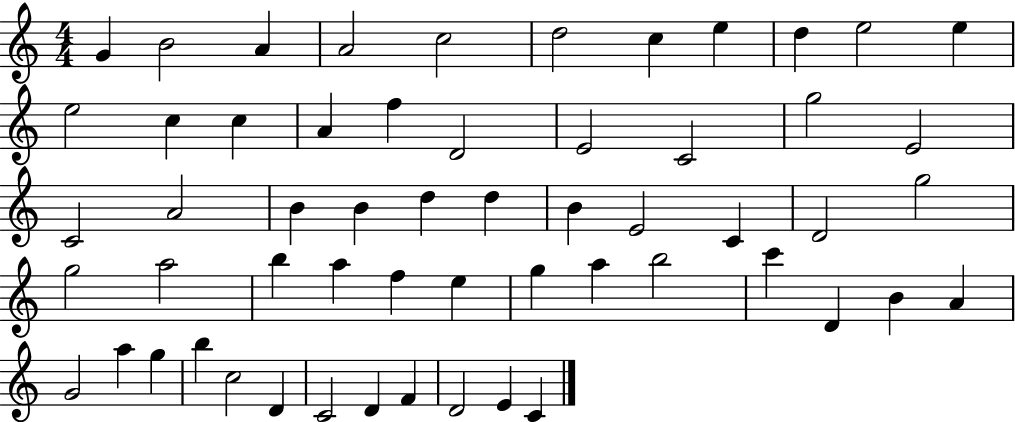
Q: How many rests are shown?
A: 0